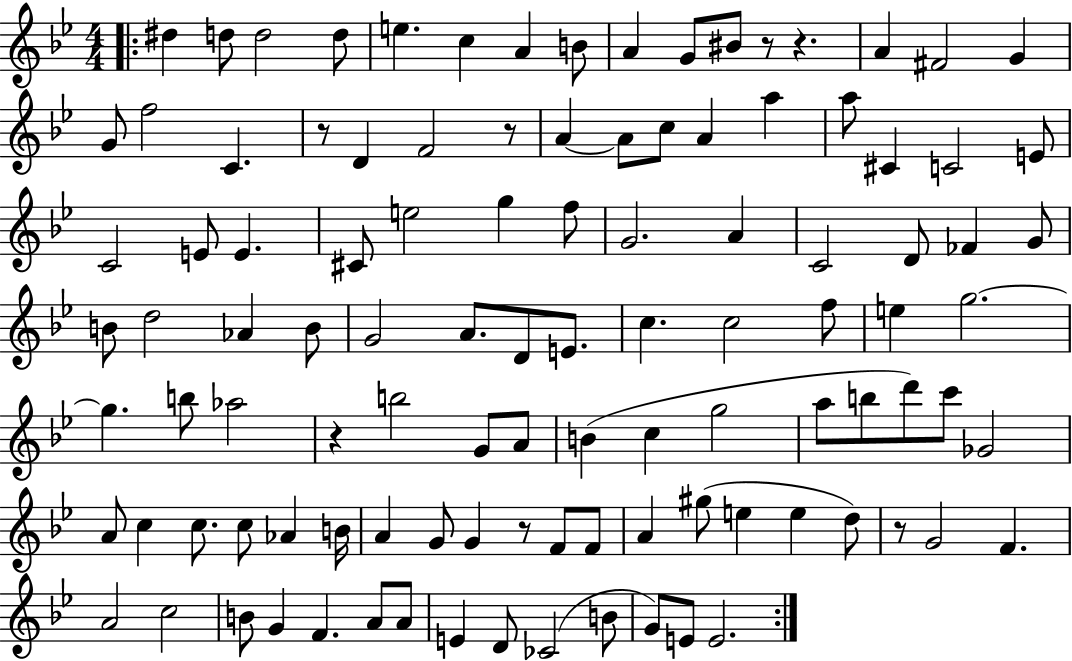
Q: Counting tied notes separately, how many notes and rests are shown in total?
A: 107